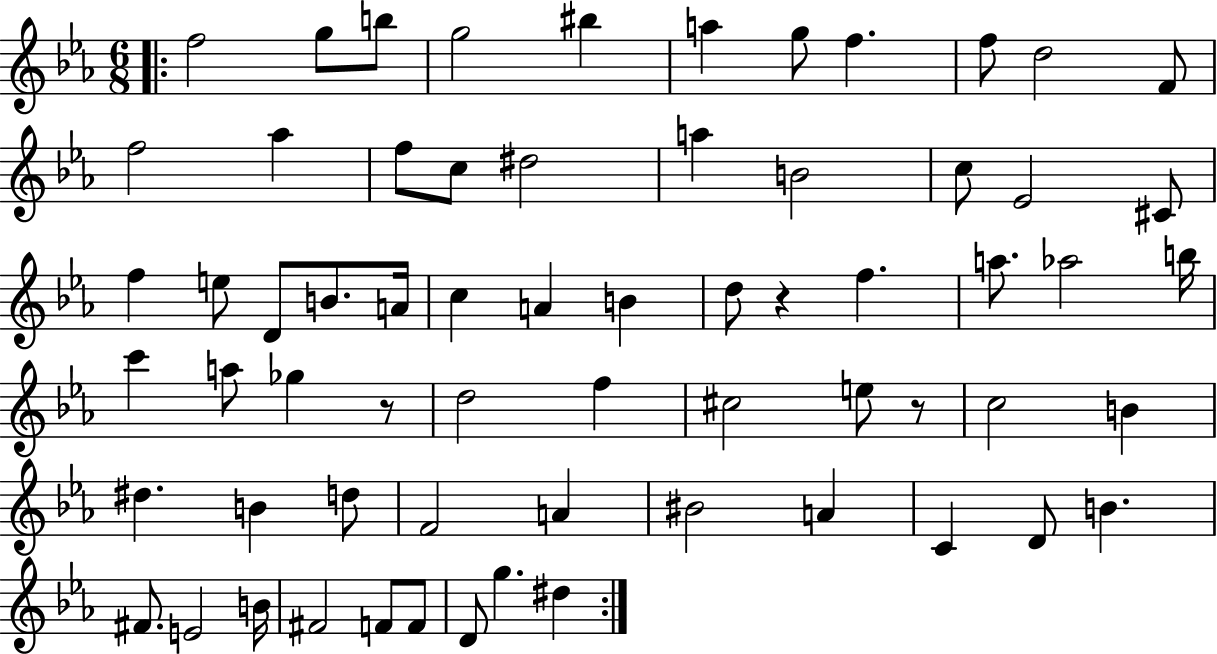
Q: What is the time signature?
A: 6/8